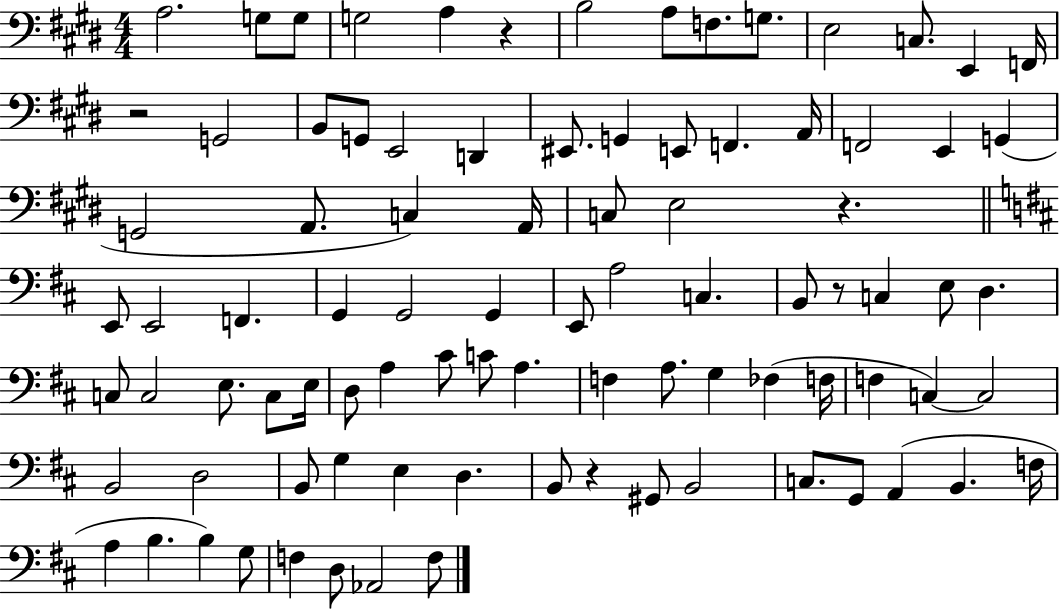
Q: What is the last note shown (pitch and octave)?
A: F3